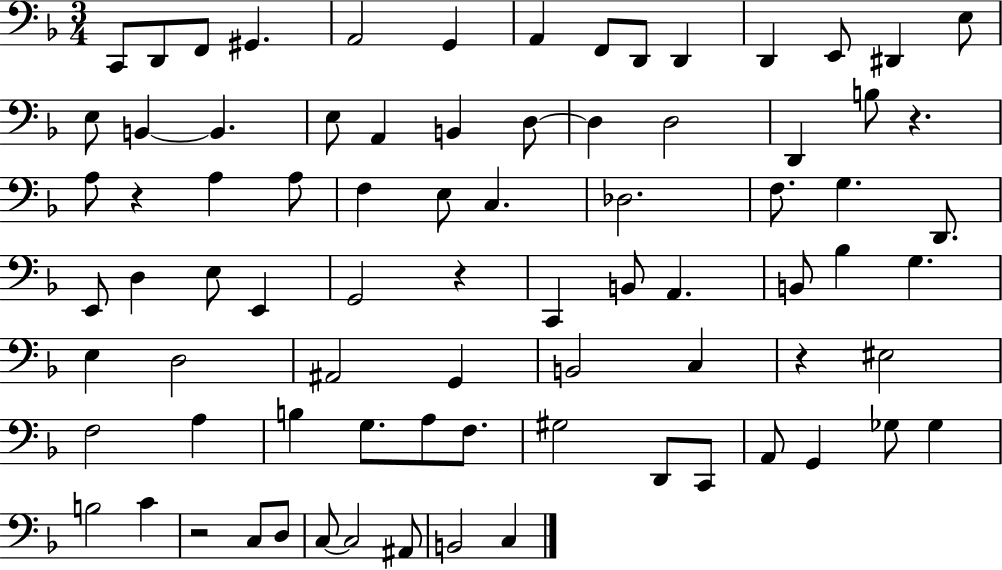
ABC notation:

X:1
T:
M:3/4
L:1/8
K:F clef=bass
C,, D,, F,, ^G,,3 | A,,4 G,,2 | A,,2 F,, D,, D,,2 | D,,2 E,, ^D,,2 E, |
E, =B,,2- =B,,3 | E, A,,2 =B,,2 D,- | D,2 D,4 | D,,2 =B, z3 |
A, z2 A,2 A, | F,2 E, C,3 | _D,6 | F,3/2 G,3 D,,3/2 |
E,, D,2 E, E,,2 | G,,4 z2 | C,,2 =B,, A,,3 | =B,, _B,2 G,3 |
E,2 D,4 | ^A,,4 G,,2 | =B,,4 C,2 | z2 ^E,4 |
F,4 A,2 | =B,2 G,3/2 A, F,3/2 | ^G,4 D,, C,, | A,, G,,2 _G, _G,2 |
=B,4 C2 | z4 C, D, | C,- C,4 ^A,, | =B,,4 C,2 |]